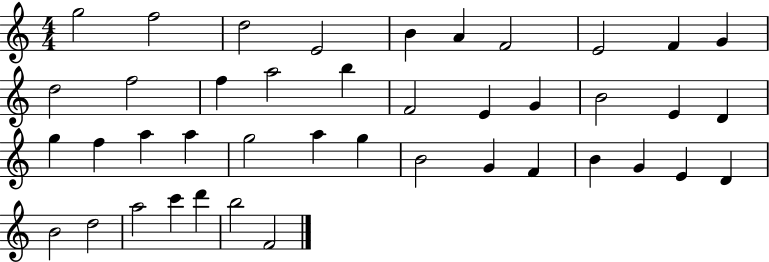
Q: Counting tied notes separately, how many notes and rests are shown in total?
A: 42